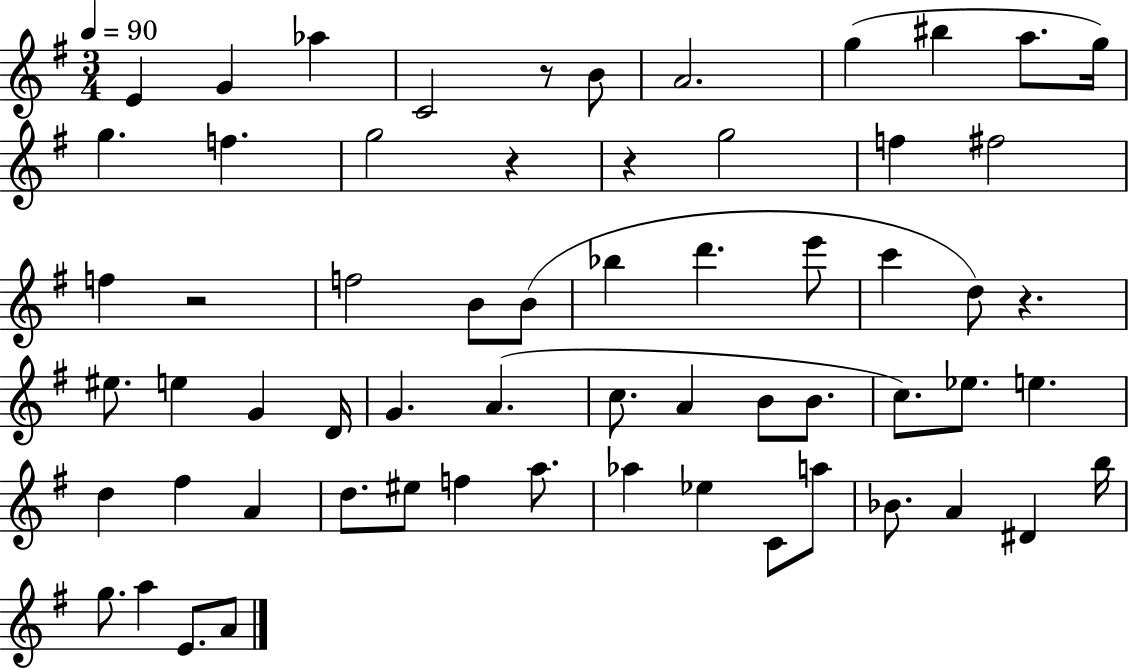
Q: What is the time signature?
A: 3/4